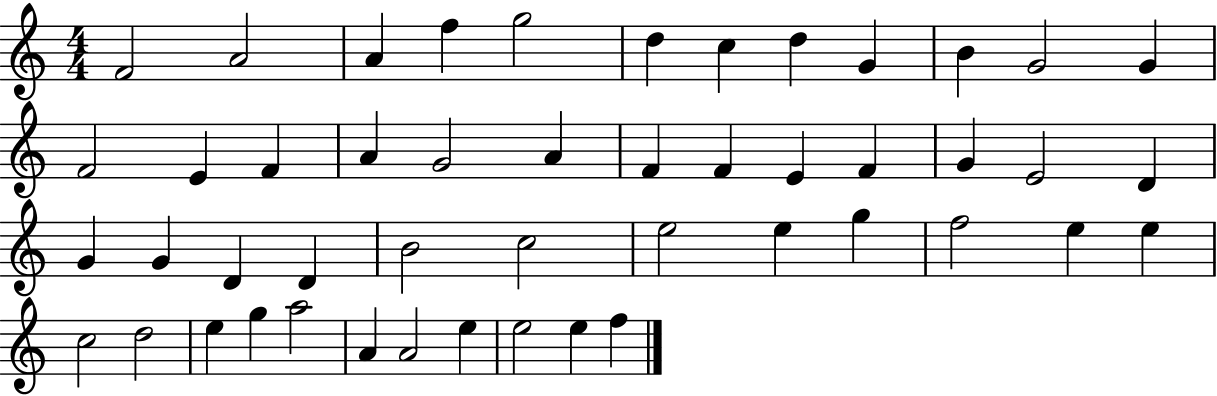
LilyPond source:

{
  \clef treble
  \numericTimeSignature
  \time 4/4
  \key c \major
  f'2 a'2 | a'4 f''4 g''2 | d''4 c''4 d''4 g'4 | b'4 g'2 g'4 | \break f'2 e'4 f'4 | a'4 g'2 a'4 | f'4 f'4 e'4 f'4 | g'4 e'2 d'4 | \break g'4 g'4 d'4 d'4 | b'2 c''2 | e''2 e''4 g''4 | f''2 e''4 e''4 | \break c''2 d''2 | e''4 g''4 a''2 | a'4 a'2 e''4 | e''2 e''4 f''4 | \break \bar "|."
}